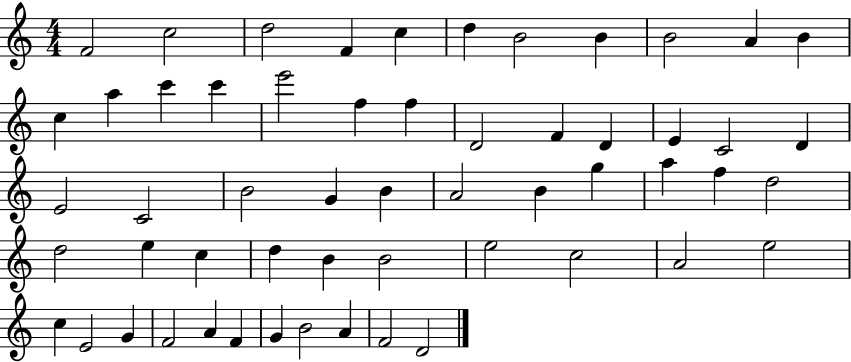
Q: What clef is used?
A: treble